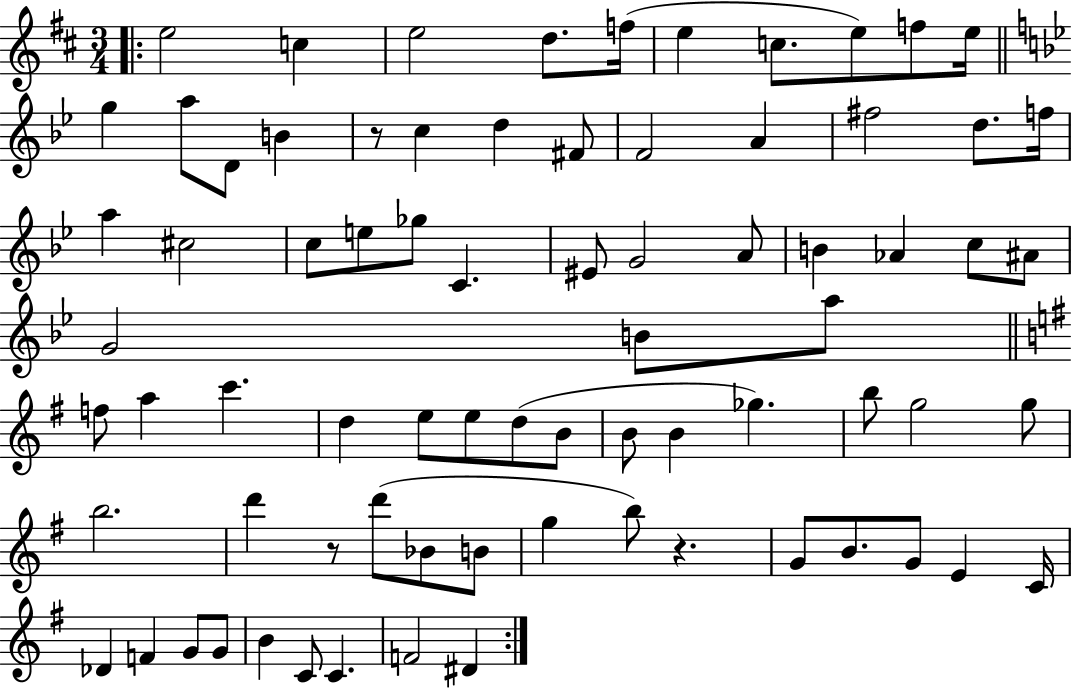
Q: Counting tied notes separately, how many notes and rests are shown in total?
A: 76